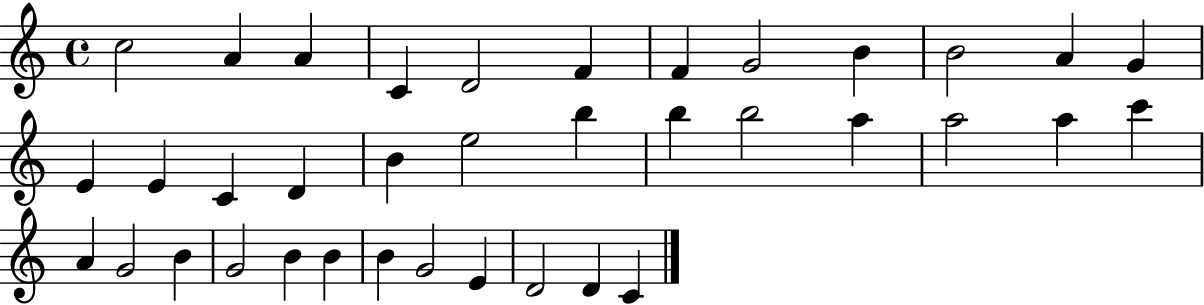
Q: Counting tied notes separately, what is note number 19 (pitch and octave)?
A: B5